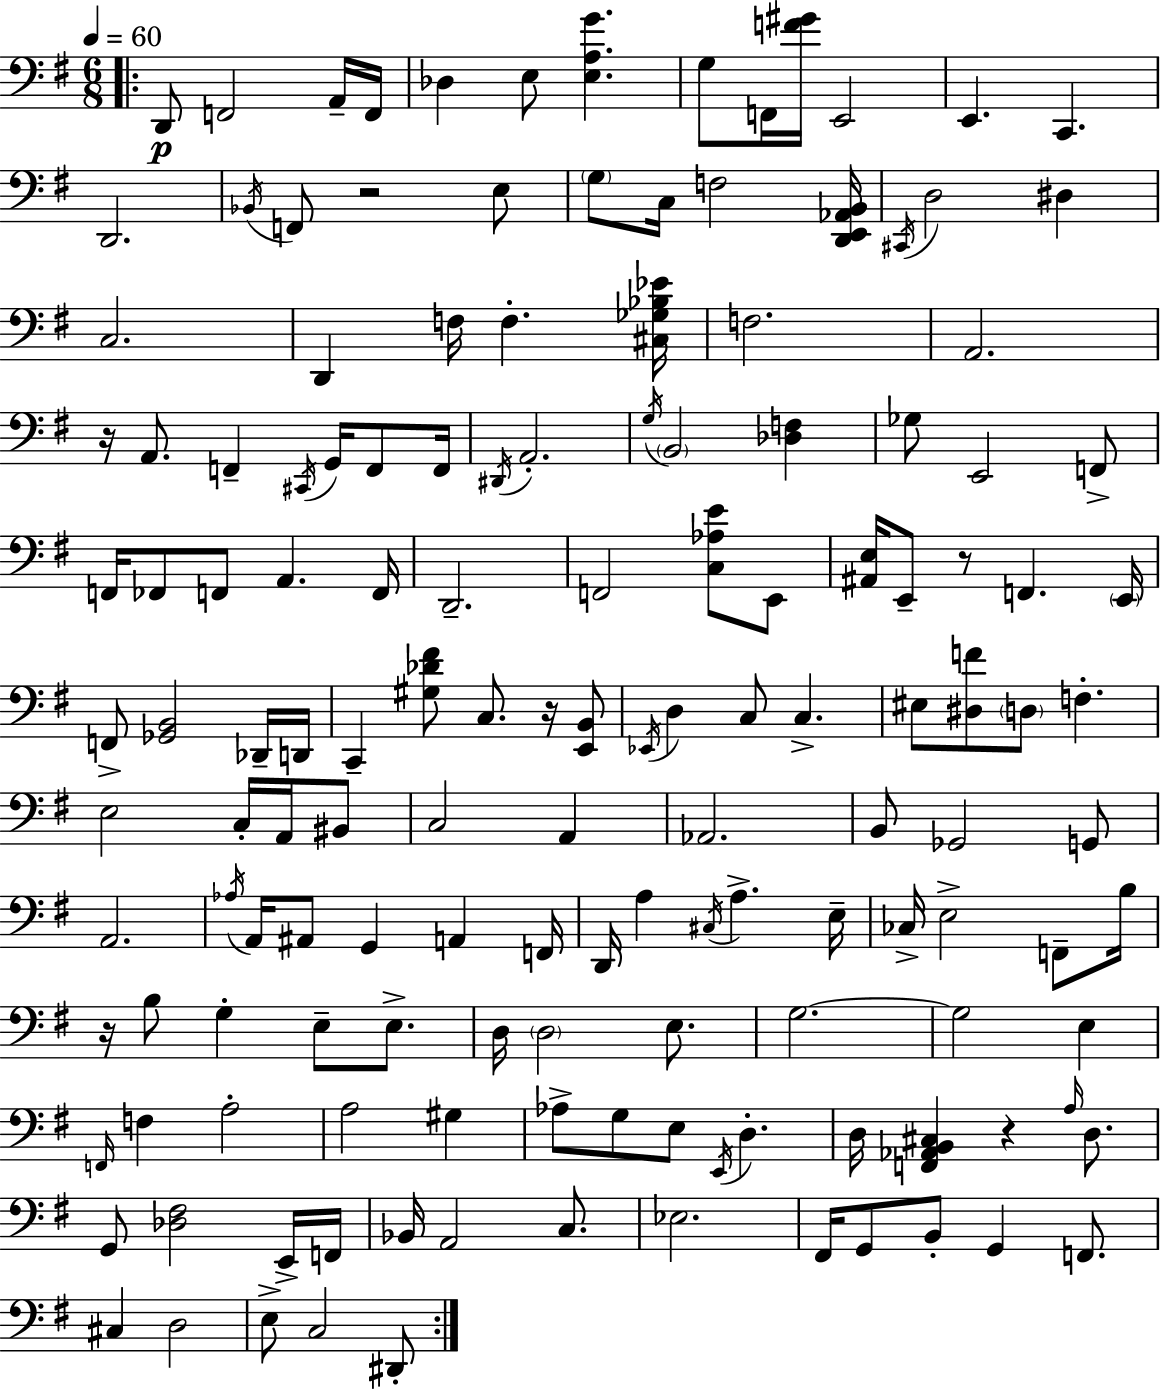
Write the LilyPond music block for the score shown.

{
  \clef bass
  \numericTimeSignature
  \time 6/8
  \key e \minor
  \tempo 4 = 60
  \repeat volta 2 { \bar ".|:" d,8\p f,2 a,16-- f,16 | des4 e8 <e a g'>4. | g8 f,16 <f' gis'>16 e,2 | e,4. c,4. | \break d,2. | \acciaccatura { bes,16 } f,8 r2 e8 | \parenthesize g8 c16 f2 <d, e, aes, b,>16 | \acciaccatura { cis,16 } d2 dis4 | \break c2. | d,4 f16 f4.-. <cis ges bes ees'>16 | f2. | a,2. | \break r16 a,8. f,4-- \acciaccatura { cis,16 } g,16 f,8 f,16 | \acciaccatura { dis,16 } a,2.-. | \acciaccatura { g16 } \parenthesize b,2 <des f>4 | ges8 e,2 f,8-> | \break f,16 fes,8 f,8 a,4. f,16 | d,2.-- | f,2 <c aes e'>8 e,8 | <ais, e>16 e,8-- r8 f,4. \parenthesize e,16 | \break f,8-> <ges, b,>2 des,16-- d,16 | c,4-- <gis des' fis'>8 c8. r16 <e, b,>8 | \acciaccatura { ees,16 } d4 c8 c4.-> | eis8 <dis f'>8 \parenthesize d8 f4.-. | \break e2 c16-. a,16 bis,8 | c2 a,4 | aes,2. | b,8 ges,2 g,8 | \break a,2. | \acciaccatura { aes16 } a,16 ais,8 g,4 a,4 f,16 | d,16 a4 \acciaccatura { cis16 } a4.-> e16-- | ces16-> e2-> f,8-- b16 | \break r16 b8 g4-. e8-- e8.-> | d16 \parenthesize d2 e8. | g2.~ | g2 e4 | \break \grace { f,16 } f4 a2-. | a2 gis4 | aes8-> g8 e8 \acciaccatura { e,16 } d4.-. | d16 <f, aes, b, cis>4 r4 \grace { a16 } d8. | \break g,8 <des fis>2 e,16-> f,16 | bes,16 a,2 c8. | ees2. | fis,16 g,8 b,8-. g,4 f,8. | \break cis4 d2 | e8-> c2 dis,8-. | }
}